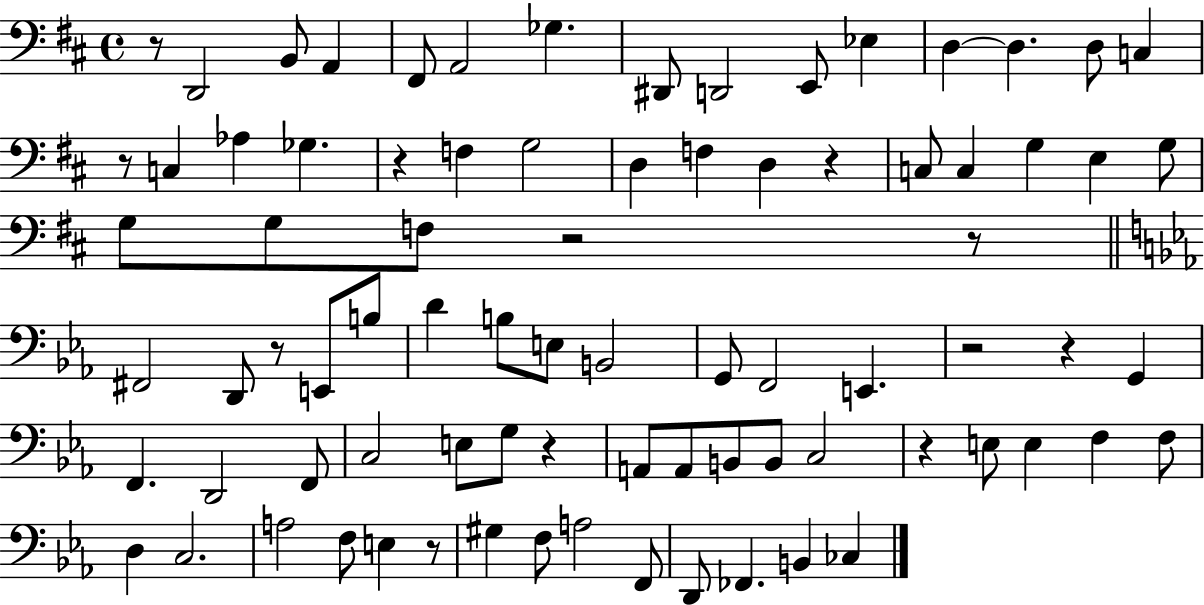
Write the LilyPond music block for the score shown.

{
  \clef bass
  \time 4/4
  \defaultTimeSignature
  \key d \major
  r8 d,2 b,8 a,4 | fis,8 a,2 ges4. | dis,8 d,2 e,8 ees4 | d4~ d4. d8 c4 | \break r8 c4 aes4 ges4. | r4 f4 g2 | d4 f4 d4 r4 | c8 c4 g4 e4 g8 | \break g8 g8 f8 r2 r8 | \bar "||" \break \key c \minor fis,2 d,8 r8 e,8 b8 | d'4 b8 e8 b,2 | g,8 f,2 e,4. | r2 r4 g,4 | \break f,4. d,2 f,8 | c2 e8 g8 r4 | a,8 a,8 b,8 b,8 c2 | r4 e8 e4 f4 f8 | \break d4 c2. | a2 f8 e4 r8 | gis4 f8 a2 f,8 | d,8 fes,4. b,4 ces4 | \break \bar "|."
}